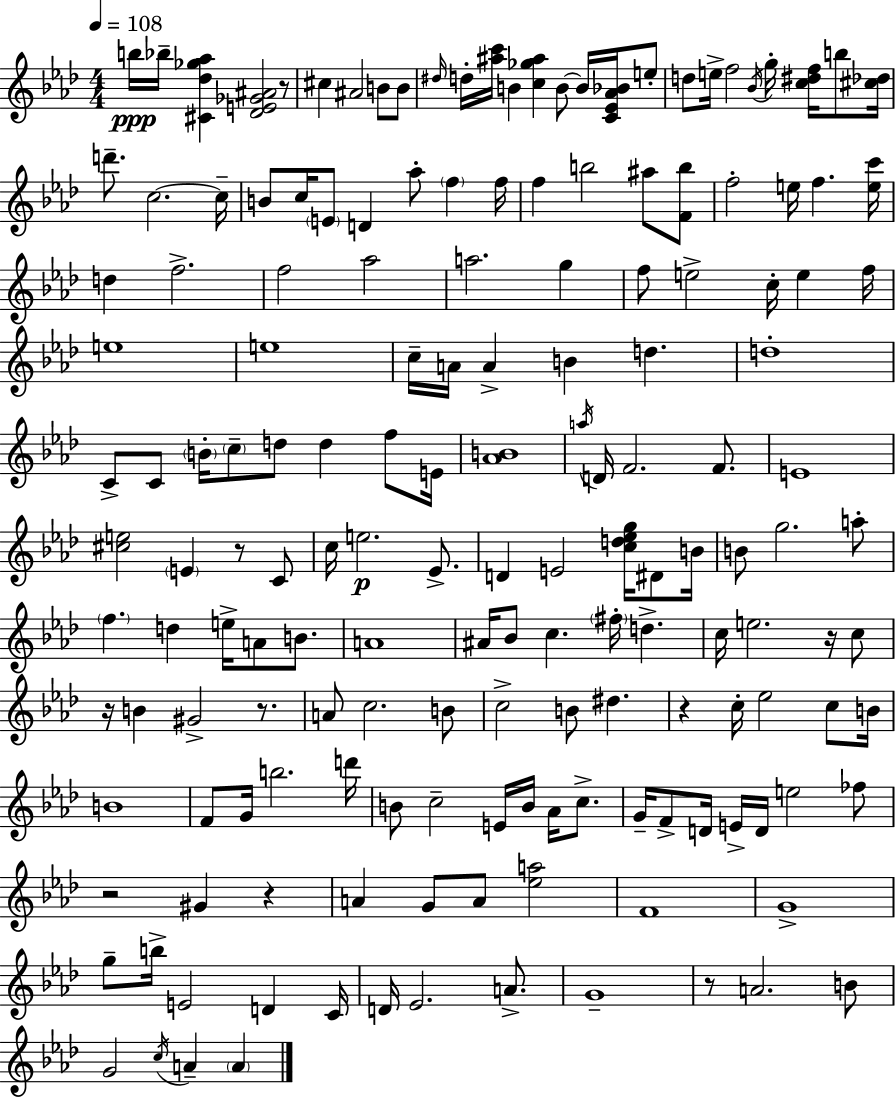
B5/s Bb5/s [C#4,Db5,Gb5,Ab5]/q [Db4,E4,Gb4,A#4]/h R/e C#5/q A#4/h B4/e B4/e {D#5/s} D5/s [A#5,C6]/s B4/q [C5,Gb5,A#5]/q B4/e B4/s [C4,Eb4,Ab4,Bb4]/s E5/e D5/e E5/s F5/h {Bb4/s} G5/s [C5,D#5,F5]/s B5/e [C#5,Db5]/s D6/e. C5/h. C5/s B4/e C5/s E4/e D4/q Ab5/e F5/q F5/s F5/q B5/h A#5/e [F4,B5]/e F5/h E5/s F5/q. [E5,C6]/s D5/q F5/h. F5/h Ab5/h A5/h. G5/q F5/e E5/h C5/s E5/q F5/s E5/w E5/w C5/s A4/s A4/q B4/q D5/q. D5/w C4/e C4/e B4/s C5/e D5/e D5/q F5/e E4/s [Ab4,B4]/w {A5/s} D4/s F4/h. F4/e. E4/w [C#5,E5]/h E4/q R/e C4/e C5/s E5/h. Eb4/e. D4/q E4/h [C5,D5,Eb5,G5]/s D#4/e B4/s B4/e G5/h. A5/e F5/q. D5/q E5/s A4/e B4/e. A4/w A#4/s Bb4/e C5/q. F#5/s D5/q. C5/s E5/h. R/s C5/e R/s B4/q G#4/h R/e. A4/e C5/h. B4/e C5/h B4/e D#5/q. R/q C5/s Eb5/h C5/e B4/s B4/w F4/e G4/s B5/h. D6/s B4/e C5/h E4/s B4/s Ab4/s C5/e. G4/s F4/e D4/s E4/s D4/s E5/h Fb5/e R/h G#4/q R/q A4/q G4/e A4/e [Eb5,A5]/h F4/w G4/w G5/e B5/s E4/h D4/q C4/s D4/s Eb4/h. A4/e. G4/w R/e A4/h. B4/e G4/h {C5/s} A4/q A4/q